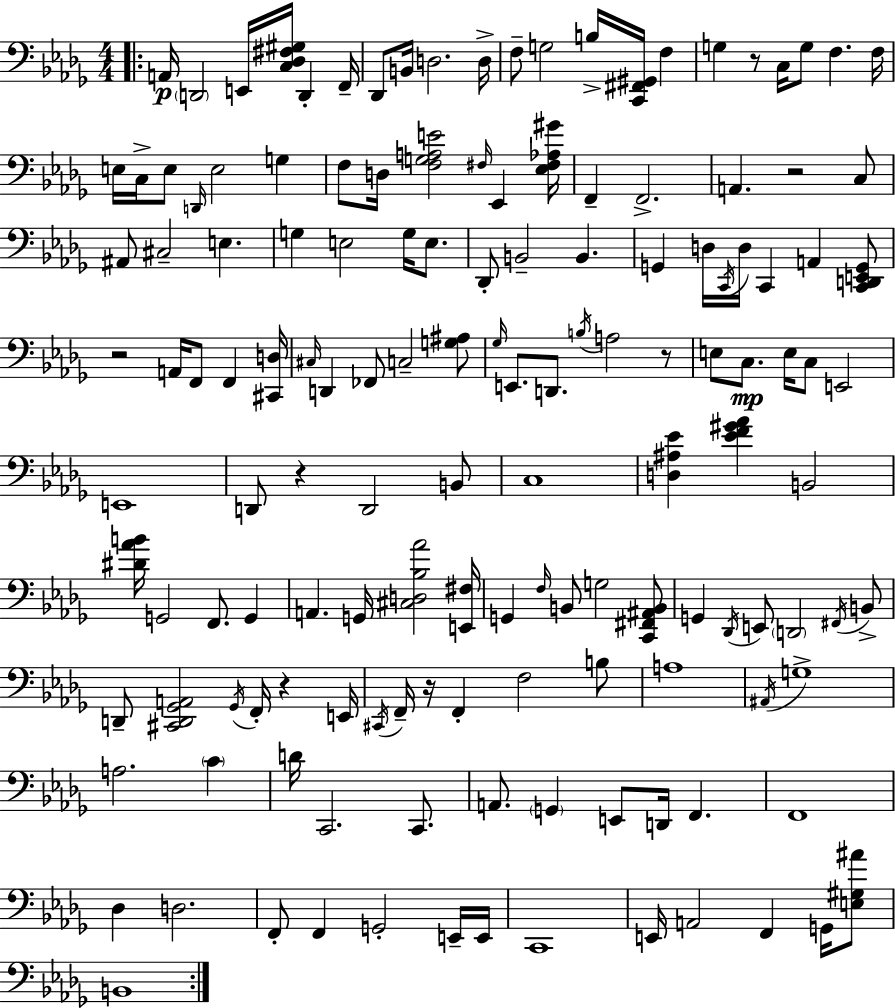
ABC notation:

X:1
T:
M:4/4
L:1/8
K:Bbm clef=bass
|: !p!=A,,/2 =D,,4 =E,,/2 [C,_D,^F,^G,]/2 .=D,,2 !tenuto!=F,,/2 | D,, =B,,/2 =D,6 !accent!=D,/2 | !tenuto!F, =G,4 !accent!=B,/2 [C,,^F,,^G,,]/2 =F,2 | =G,2 z C,/2 =G, F,3 F,/2 |
=E,/2 !accent!C,/2 =E, {=D,,/2} =E,4 =G,2 | F, =D,/2 [F,=G,=A,=E]4 {^F,/2} _E,,2 [_E,^F,_A,^G]/2 | !tenuto!F,,2 !accent!F,,6 | =A,,3 z4 C, |
^A,, !tenuto!^C,4 =E,3 | =G,2 =E,4 =G,/2 =E,3/2 | .D,, !tenuto!=B,,4 =B,,3 | =G,,2 =D,/2 {/C,,/2} =D,/2 C,,2 =A,,2 [C,,=D,,=E,,=G,,] |
z4 =A,,/2 F,, F,,2 [^C,,=D,]/2 | {^C,/2} =D,,2 _F,, !tenuto!=C,4 [=G,^A,] | {G,/2} =E,,3/2 =D,,3/2 {/=B,/2} =A,4 z | =E, !mp!C,3/2 =E,/2 C, =E,,4 |
=E,,8 | =D,, z2 =D,,4 =B,, | C,8 | [=D,^A,E]2 [EF^G_A]2 =B,,4 |
[^DA=B]/2 =G,,4 F,,3/2 =G,,2 | =A,,3 =G,,/2 [^C,=D,B,_A]4 [=E,,^F,]/2 | =G,,2 {F,/2} =B,, =G,4 [C,,^F,,^A,,=B,,] | =G,,2 {/D,,/2} =E,, =D,,4 {/^F,,/2} !accent!=B,, |
!tenuto!=D,, [^C,,=D,,G,,=A,,]4 {/G,,/2} .F,,/2 z2 =E,,/2 | {/^C,,/2} !tenuto!F,,/2 z/2 .F,,2 F,4 =B, | =A,8 | {/^A,,/2} !accent!=G,8 |
=A,6 C2 | =D/2 C,,6 C,,3/2 | =A,,3/2 =G,,2 =E,, =D,,/2 F,,3 | F,,8 |
D,2 =D,6 | .F,, F,,2 .=G,,4 !tenuto!=E,,/2 =E,,/2 | C,,8 | =E,,/2 =A,,4 F,,2 =G,,/2 [=E,^G,^A] |
=B,,8 :|